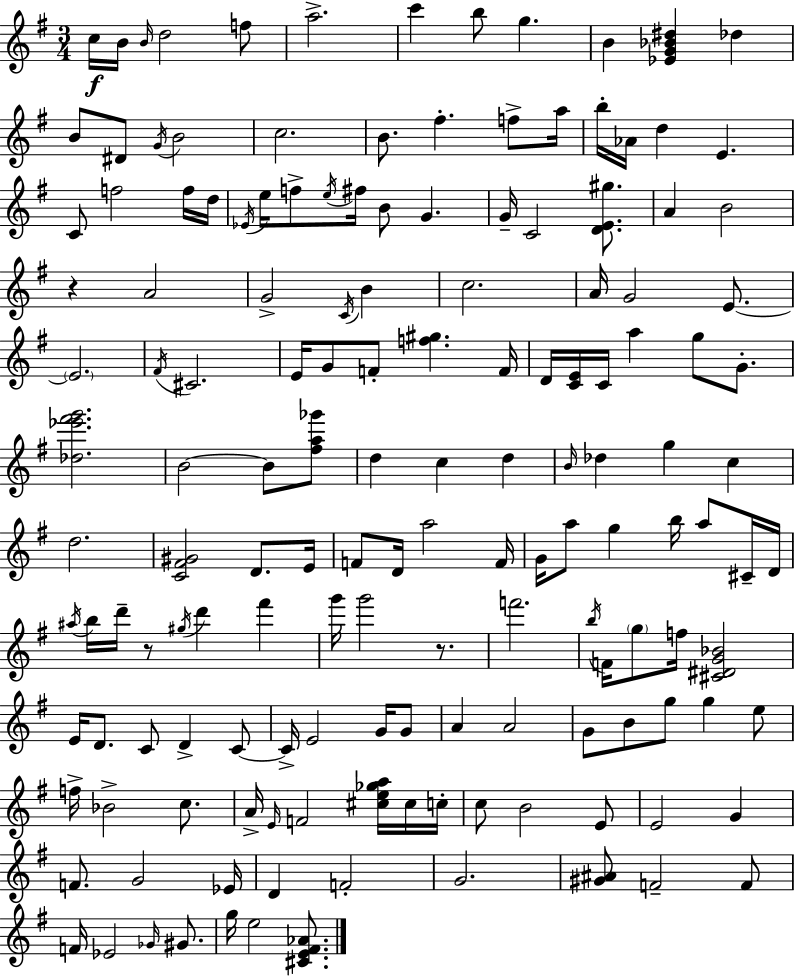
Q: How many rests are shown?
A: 3